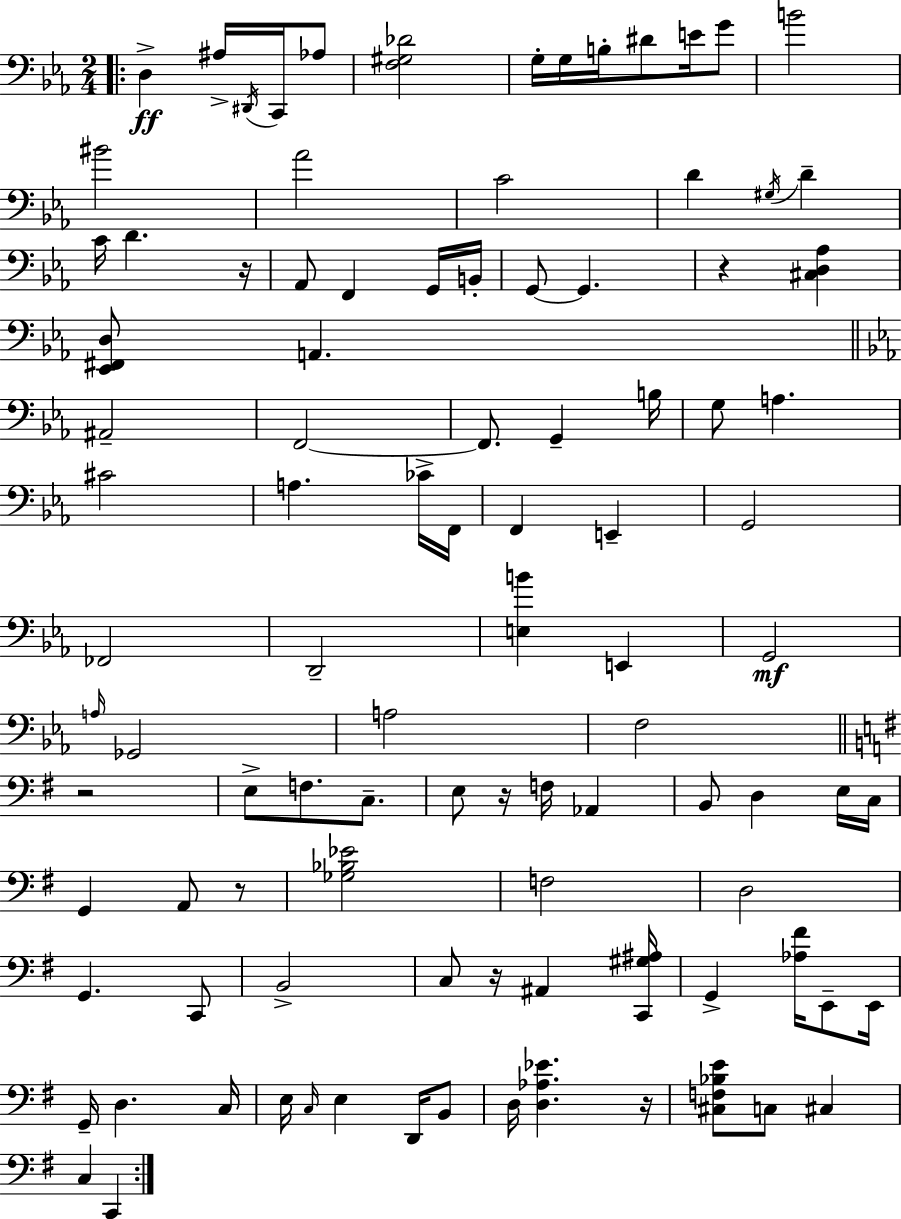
{
  \clef bass
  \numericTimeSignature
  \time 2/4
  \key ees \major
  \repeat volta 2 { \bar ".|:" d4->\ff ais16-> \acciaccatura { dis,16 } c,16 aes8 | <f gis des'>2 | g16-. g16 b16-. dis'8 e'16 g'8 | b'2 | \break bis'2 | aes'2 | c'2 | d'4 \acciaccatura { gis16 } d'4-- | \break c'16 d'4. r16 | aes,8 f,4 g,16 b,16-. | g,8~ g,4. | r4 <cis d aes>4 | \break <ees, fis, d>8 a,4. | \bar "||" \break \key ees \major ais,2-- | f,2~ | f,8. g,4-- b16 | g8 a4. | \break cis'2 | a4. ces'16-> f,16 | f,4 e,4-- | g,2 | \break fes,2 | d,2-- | <e b'>4 e,4 | g,2\mf | \break \grace { a16 } ges,2 | a2 | f2 | \bar "||" \break \key g \major r2 | e8-> f8. c8.-- | e8 r16 f16 aes,4 | b,8 d4 e16 c16 | \break g,4 a,8 r8 | <ges bes ees'>2 | f2 | d2 | \break g,4. c,8 | b,2-> | c8 r16 ais,4 <c, gis ais>16 | g,4-> <aes fis'>16 e,8-- e,16 | \break g,16-- d4. c16 | e16 \grace { c16 } e4 d,16 b,8 | d16 <d aes ees'>4. r16 | <cis f bes e'>8 c8 cis4 | \break c4 c,4 | }
}